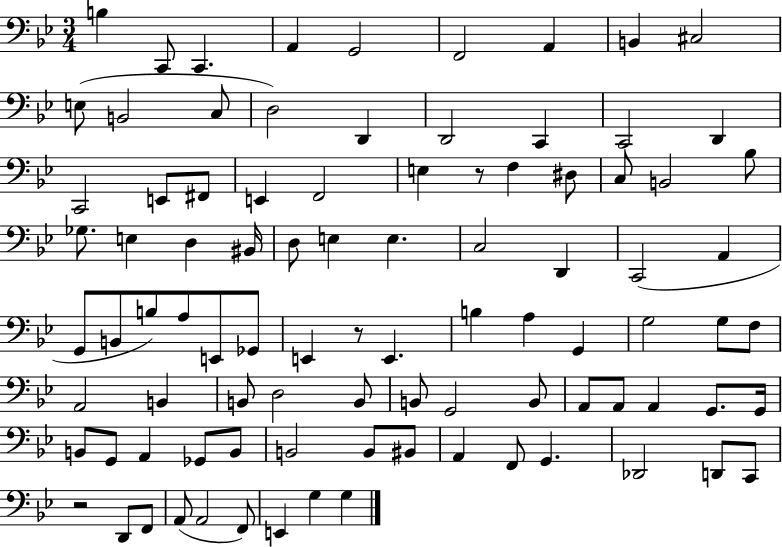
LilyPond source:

{
  \clef bass
  \numericTimeSignature
  \time 3/4
  \key bes \major
  b4 c,8 c,4. | a,4 g,2 | f,2 a,4 | b,4 cis2 | \break e8( b,2 c8 | d2) d,4 | d,2 c,4 | c,2 d,4 | \break c,2 e,8 fis,8 | e,4 f,2 | e4 r8 f4 dis8 | c8 b,2 bes8 | \break ges8. e4 d4 bis,16 | d8 e4 e4. | c2 d,4 | c,2( a,4 | \break g,8 b,8 b8) a8 e,8 ges,8 | e,4 r8 e,4. | b4 a4 g,4 | g2 g8 f8 | \break a,2 b,4 | b,8 d2 b,8 | b,8 g,2 b,8 | a,8 a,8 a,4 g,8. g,16 | \break b,8 g,8 a,4 ges,8 b,8 | b,2 b,8 bis,8 | a,4 f,8 g,4. | des,2 d,8 c,8 | \break r2 d,8 f,8 | a,8( a,2 f,8) | e,4 g4 g4 | \bar "|."
}